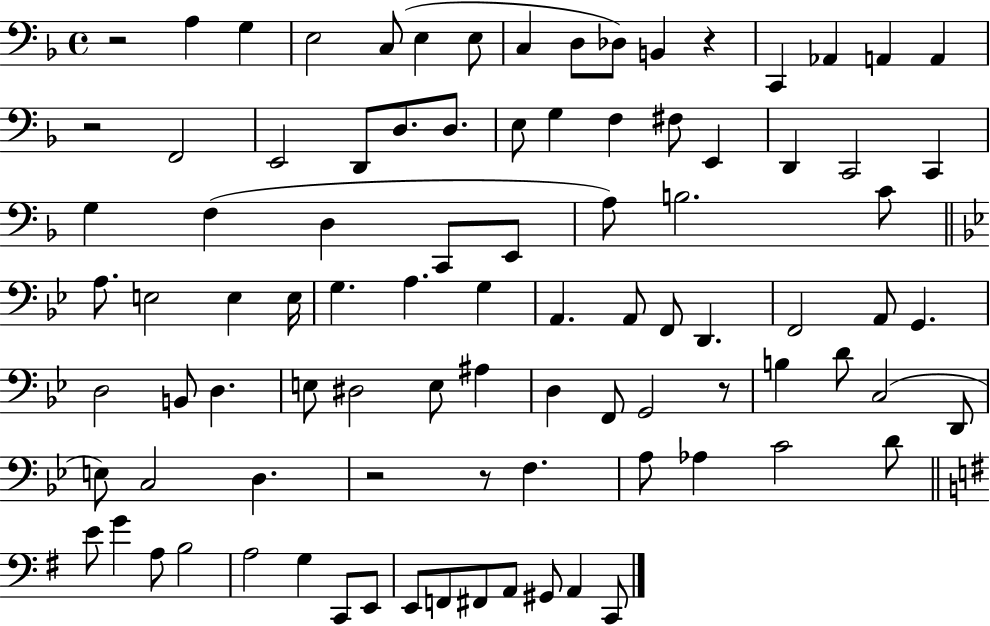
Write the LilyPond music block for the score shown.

{
  \clef bass
  \time 4/4
  \defaultTimeSignature
  \key f \major
  r2 a4 g4 | e2 c8( e4 e8 | c4 d8 des8) b,4 r4 | c,4 aes,4 a,4 a,4 | \break r2 f,2 | e,2 d,8 d8. d8. | e8 g4 f4 fis8 e,4 | d,4 c,2 c,4 | \break g4 f4( d4 c,8 e,8 | a8) b2. c'8 | \bar "||" \break \key bes \major a8. e2 e4 e16 | g4. a4. g4 | a,4. a,8 f,8 d,4. | f,2 a,8 g,4. | \break d2 b,8 d4. | e8 dis2 e8 ais4 | d4 f,8 g,2 r8 | b4 d'8 c2( d,8 | \break e8) c2 d4. | r2 r8 f4. | a8 aes4 c'2 d'8 | \bar "||" \break \key e \minor e'8 g'4 a8 b2 | a2 g4 c,8 e,8 | e,8 f,8 fis,8 a,8 gis,8 a,4 c,8 | \bar "|."
}